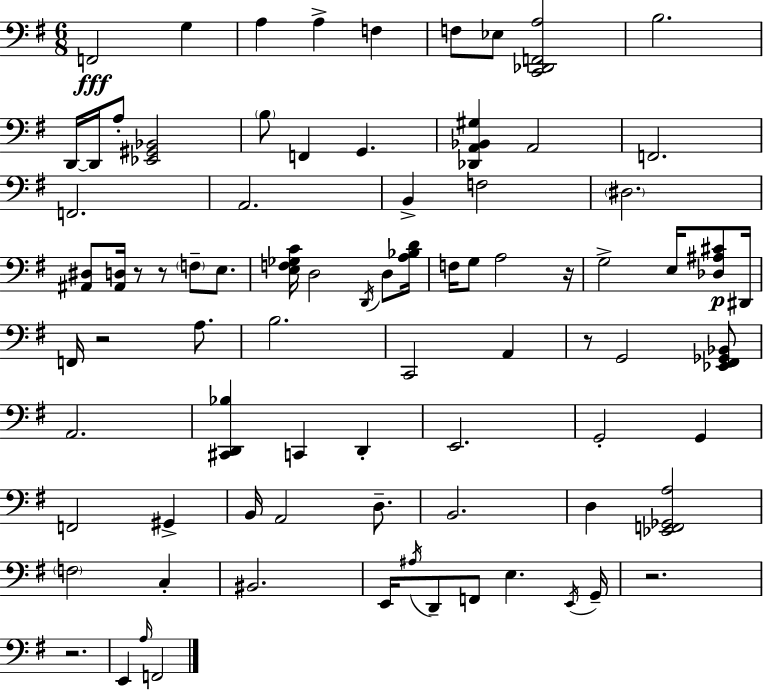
{
  \clef bass
  \numericTimeSignature
  \time 6/8
  \key g \major
  f,2\fff g4 | a4 a4-> f4 | f8 ees8 <c, des, f, a>2 | b2. | \break d,16~ d,16 a8-. <ees, gis, bes,>2 | \parenthesize b8 f,4 g,4. | <des, a, bes, gis>4 a,2 | f,2. | \break f,2. | a,2. | b,4-> f2 | \parenthesize dis2. | \break <ais, dis>8 <ais, d>16 r8 r8 \parenthesize f8-- e8. | <e f ges c'>16 d2 \acciaccatura { d,16 } d8 <a bes d'>16 | f16 g8 a2 r16 | g2-> e16 <des ais cis'>8\p dis,16 | \break f,16 r2 a8. | b2. | c,2 a,4 | r8 g,2 <ees, fis, ges, bes,>8 | \break a,2. | <cis, d, bes>4 c,4 d,4-. | e,2. | g,2-. g,4 | \break f,2 gis,4-> | b,16 a,2 d8.-- | b,2. | d4 <ees, f, ges, a>2 | \break \parenthesize f2 c4-. | bis,2. | e,16 \acciaccatura { ais16 } d,8-- f,8 e4. \acciaccatura { e,16 } g,16-- | r2. | \break r2. | e,4 \grace { a16 } f,2 | \bar "|."
}